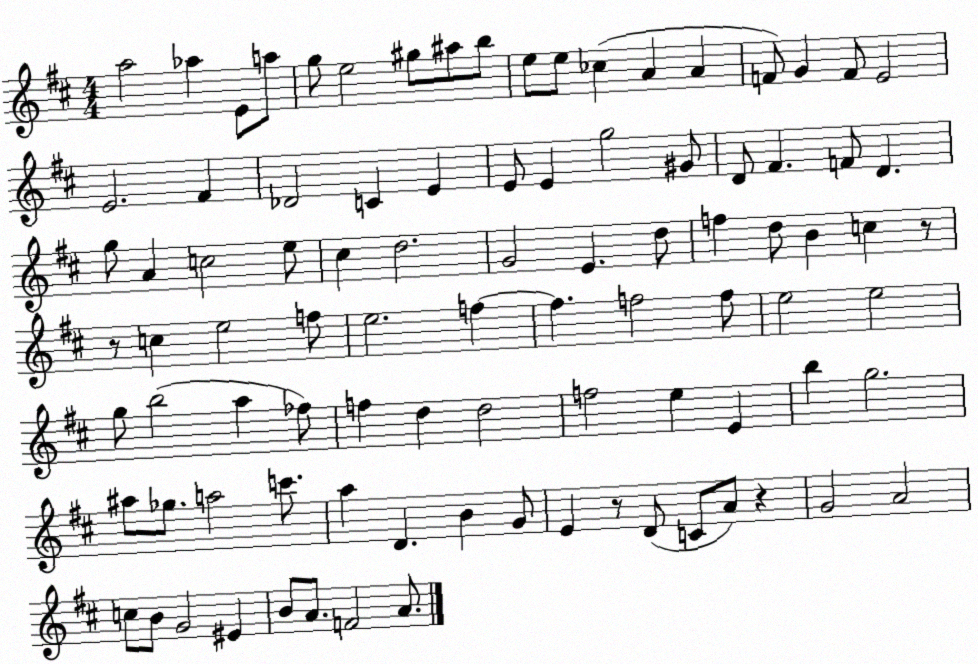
X:1
T:
M:4/4
L:1/8
K:D
a4 _a2 E =a | g e4 ^g ^a b | e e (_c2 A2 A2 | =F) G2 =F E4 |
E6 F2 | _D4 =C2 E2 | E E2 g4 ^G | D F3 =F D3 |
g A2 =c4 e | c2 d6 | G4 E3 d | =f2 d B2 =c2 z |
z =c2 e4 =f | e6 =f2- | =f3 =f4 =f | e4 e4 |
g (b4 a2 _f) | =f2 d2 d4 | =f4 e2 E2 | b2 g6 |
^a _g3/2 =a4 =c'3/2 | a2 D3 B2 G | E2 z (D =C A) z2 | G4 A4 |
=c B G4 ^E2 | B A3/2 =F4 A3/2 |]